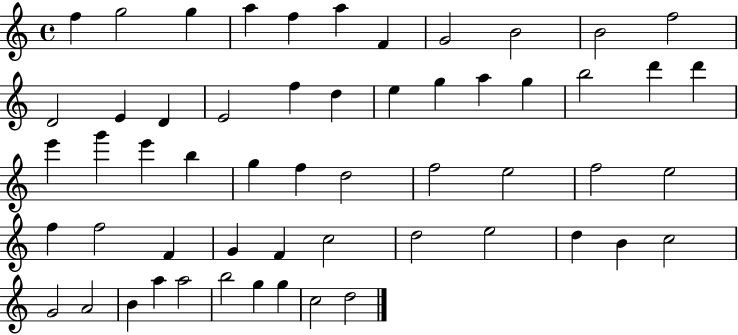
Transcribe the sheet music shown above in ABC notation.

X:1
T:
M:C
L:1/8
K:C
f2 g4 g2 | a2 f2 a2 F2 | G4 B4 | B4 f4 |
D4 E2 D2 | E4 f2 d2 | e2 g2 a2 g2 | b4 d'2 d'2 |
e'2 g'2 e'2 b2 | g2 f2 d4 | f4 e4 | f4 e4 |
f2 f4 F2 | G2 F2 c4 | d4 e4 | d2 B2 c4 |
G4 A4 | B2 a2 a4 | b4 g2 g2 | c4 d4 |]